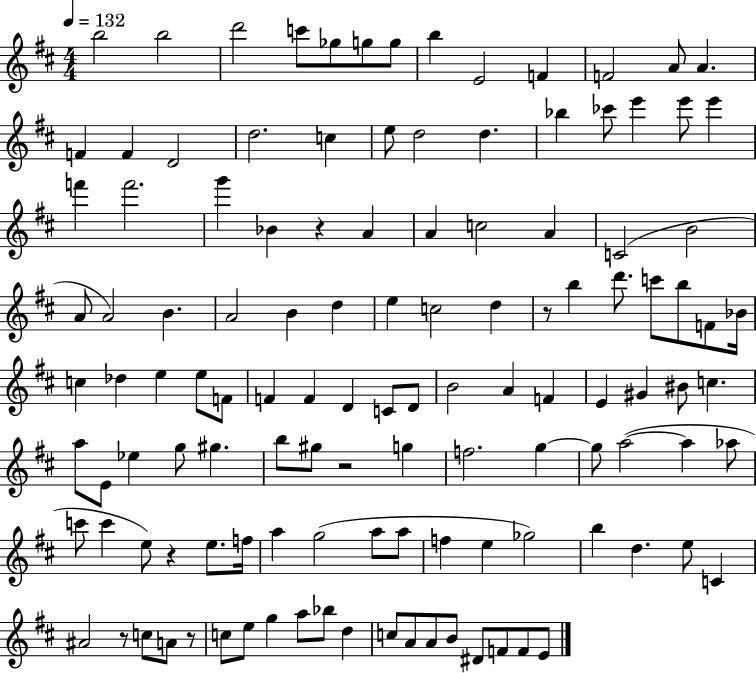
X:1
T:
M:4/4
L:1/8
Q:1/4=132
K:D
b4 b4 | d'4 =c' _g =g =g | b2 E4 =F2 | =F4 A A3 |
=F2 =F2 D4 | d6 =c2 | e d4 d3 | _b2 _c' e'2 e' e'2 |
=f'2 =f'6 | g'2 _B2 z2 A2 | A2 =c4 A2 | (=C4 B4 |
A A4) B3 | A4 B2 d2 | e2 =c4 d2 | z b2 d'3/2 =c' b =F _B/2 |
=c2 _d2 e2 e =F | =F2 =F2 D2 =C D | B4 A2 =F2 | E2 ^G2 ^B =c3 |
a E _e2 g ^g3 | b ^g z4 =g2 | =f6 g2- | g (a4- a2 _a |
=c' =c'2 e) z2 e3/2 =f/2 | a2 (g4 a a | =f2 e2 _g4) | b2 d3 e =C2 |
^A4 z =c =A z | =c e g2 a _b d2 | =c A A B ^D =F =F E |]